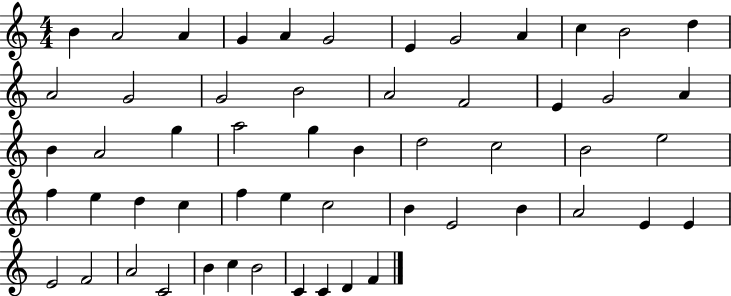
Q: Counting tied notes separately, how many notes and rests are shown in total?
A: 55